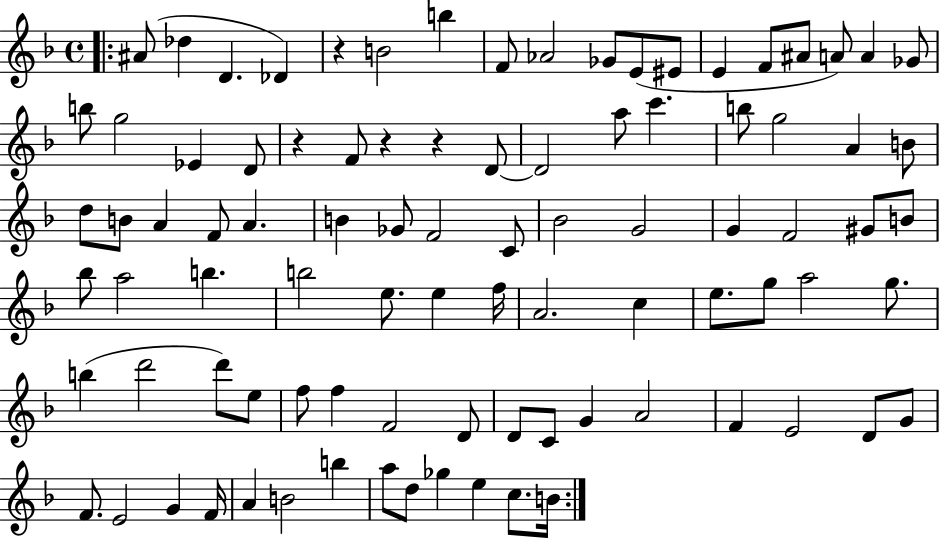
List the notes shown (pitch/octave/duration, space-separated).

A#4/e Db5/q D4/q. Db4/q R/q B4/h B5/q F4/e Ab4/h Gb4/e E4/e E#4/e E4/q F4/e A#4/e A4/e A4/q Gb4/e B5/e G5/h Eb4/q D4/e R/q F4/e R/q R/q D4/e D4/h A5/e C6/q. B5/e G5/h A4/q B4/e D5/e B4/e A4/q F4/e A4/q. B4/q Gb4/e F4/h C4/e Bb4/h G4/h G4/q F4/h G#4/e B4/e Bb5/e A5/h B5/q. B5/h E5/e. E5/q F5/s A4/h. C5/q E5/e. G5/e A5/h G5/e. B5/q D6/h D6/e E5/e F5/e F5/q F4/h D4/e D4/e C4/e G4/q A4/h F4/q E4/h D4/e G4/e F4/e. E4/h G4/q F4/s A4/q B4/h B5/q A5/e D5/e Gb5/q E5/q C5/e. B4/s